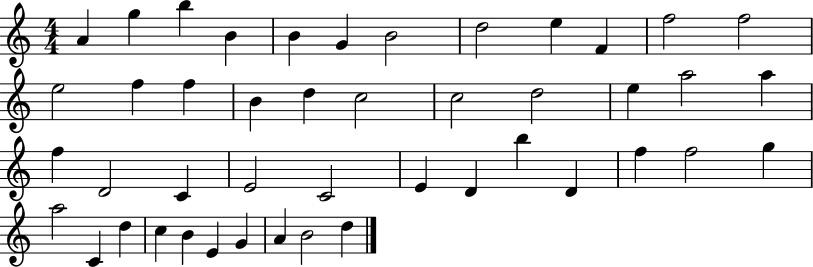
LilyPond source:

{
  \clef treble
  \numericTimeSignature
  \time 4/4
  \key c \major
  a'4 g''4 b''4 b'4 | b'4 g'4 b'2 | d''2 e''4 f'4 | f''2 f''2 | \break e''2 f''4 f''4 | b'4 d''4 c''2 | c''2 d''2 | e''4 a''2 a''4 | \break f''4 d'2 c'4 | e'2 c'2 | e'4 d'4 b''4 d'4 | f''4 f''2 g''4 | \break a''2 c'4 d''4 | c''4 b'4 e'4 g'4 | a'4 b'2 d''4 | \bar "|."
}